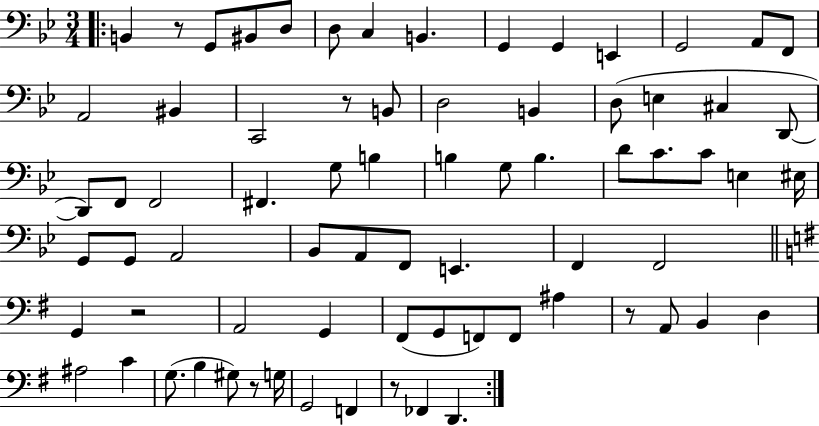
{
  \clef bass
  \numericTimeSignature
  \time 3/4
  \key bes \major
  \repeat volta 2 { \bar ".|:" b,4 r8 g,8 bis,8 d8 | d8 c4 b,4. | g,4 g,4 e,4 | g,2 a,8 f,8 | \break a,2 bis,4 | c,2 r8 b,8 | d2 b,4 | d8( e4 cis4 d,8~ | \break d,8) f,8 f,2 | fis,4. g8 b4 | b4 g8 b4. | d'8 c'8. c'8 e4 eis16 | \break g,8 g,8 a,2 | bes,8 a,8 f,8 e,4. | f,4 f,2 | \bar "||" \break \key g \major g,4 r2 | a,2 g,4 | fis,8( g,8 f,8) f,8 ais4 | r8 a,8 b,4 d4 | \break ais2 c'4 | g8.( b4 gis8) r8 g16 | g,2 f,4 | r8 fes,4 d,4. | \break }
}